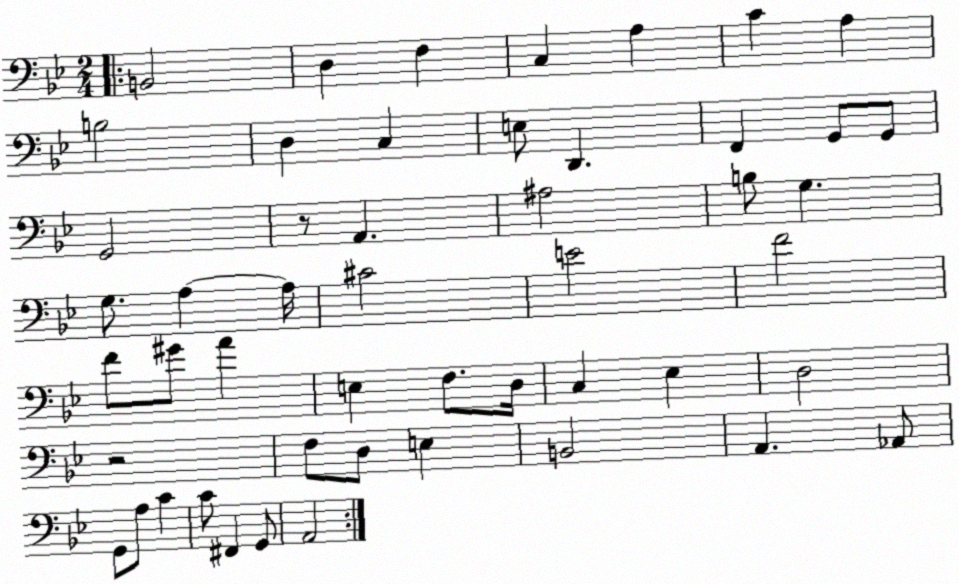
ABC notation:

X:1
T:
M:2/4
L:1/8
K:Bb clef=bass
|: =B,,4 | D,2 F,2 | C,2 A,2 | C2 A,2 |
=B,4 | D,2 C,2 | =E, D,,3 | F,,2 G,, G,, |
G,,4 | z A,,3 | ^A,4 | =B, G,3 |
G,3/2 A,2- A,/2 | ^C4 | =E4 | F4 |
F ^G A2 | =E,2 F,3/2 D,/2 | C,2 E,2 | D,4 |
z4 | F, D, =E,2 | =B,,4 | A,,3 _A,, |
G,, A, C2 | C ^F,,2 G,, | A,,4 :|